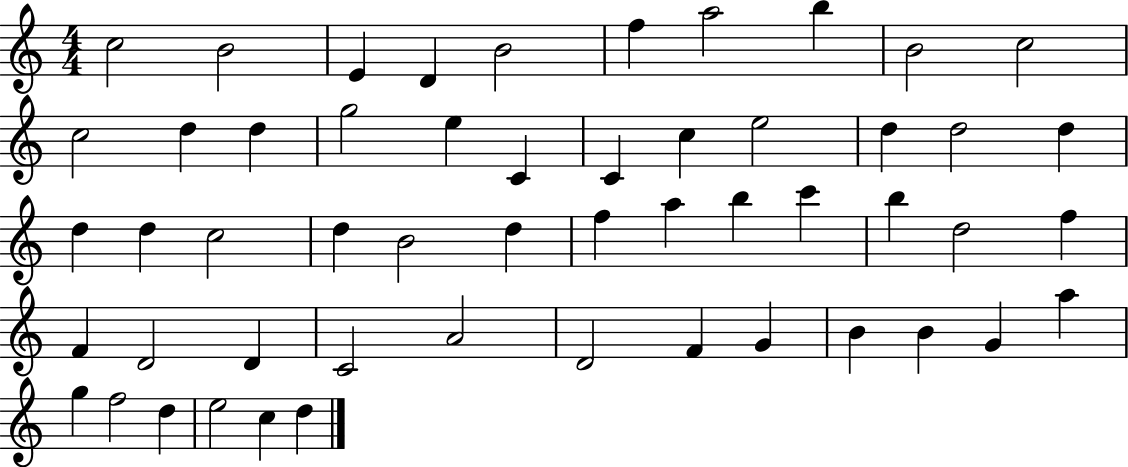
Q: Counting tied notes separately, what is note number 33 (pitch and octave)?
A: B5